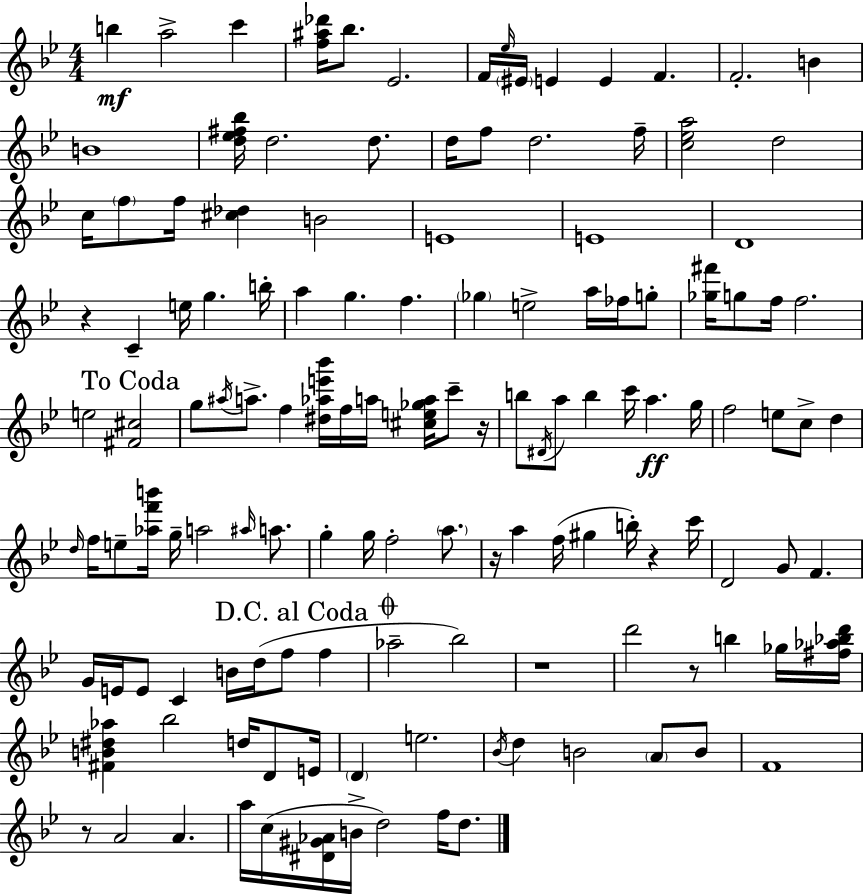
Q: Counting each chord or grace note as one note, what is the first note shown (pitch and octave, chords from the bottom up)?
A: B5